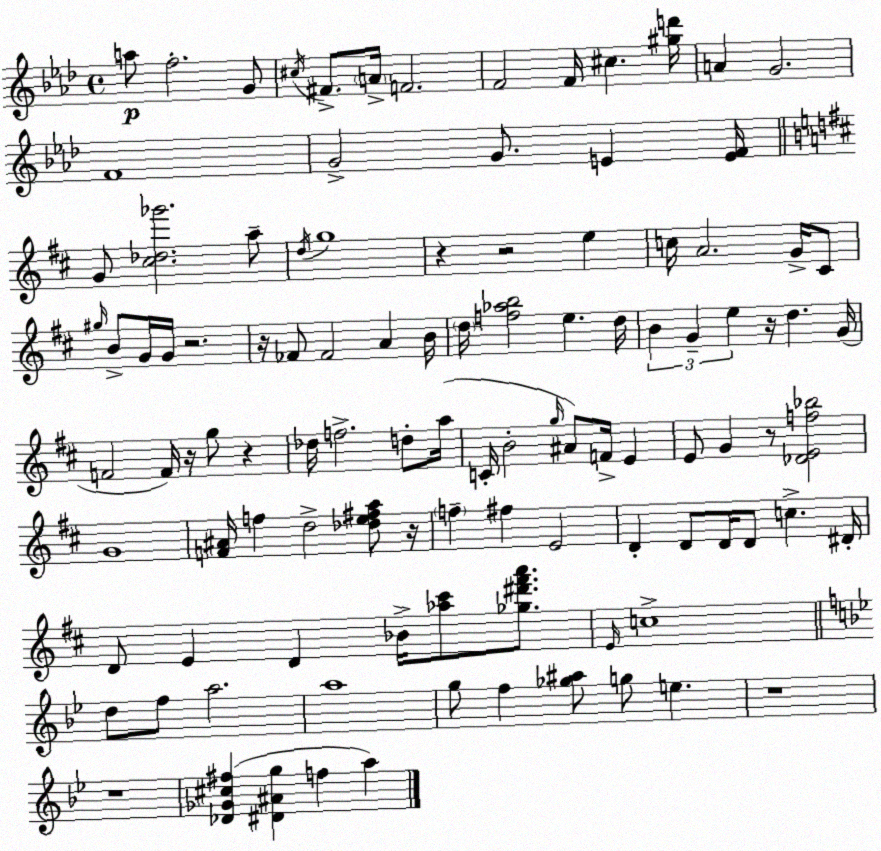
X:1
T:
M:C
L:1/8
K:Fm
!p!=a .f6 G | {/^c/2} !accent!^F3/2 !accent!=A/2 =F6 | F4 F/2 ^c3 [^g=d']/2 | =A2 G6 |
F8 | !accent!G4 G3/2 =E2 [=EF]/2 ||
K:D
G [c_d_g']6 !tenuto!a | {/d/2} g8 | z2 z4 e2 | =c/2 A6 !accent!G/2 ^C |
{^g/2} !accent!B =G/2 =G/2 z6 | z/2 _F _F4 A2 B/2 | d/2 [=f_ab]4 e3 d/2 | (3B2 !tenuto!G2 e2 z/2 d3 (G/2 |
=F4 =F/2) z/2 g z2 | _d/2 !accent!=f6 .=d (a/2 | .=C/2 .B4 {g/2} ^A) !accent!=F/2 E2 | E G2 z [_DE=f_b]4 |
G8 | [=F^A]/2 =f2 !accent!d4 [_de^f=a] z/2 | !tenuto!=f2 ^f2 E4 | .D2 D D/2 D !accent!=c3 .^D/2 |
D E2 D2 !accent!_B/2 [_ac'] [_g^d'f'=a']3/2 | {E/2} !accent!=c8 ||
K:Bb
d f a6 | a8 | g f2 [_g^a] =g =e3 | z8 |
z8 | ([_D_G^c^f]2 [^D^A=g]2 =f2 =a2) |]